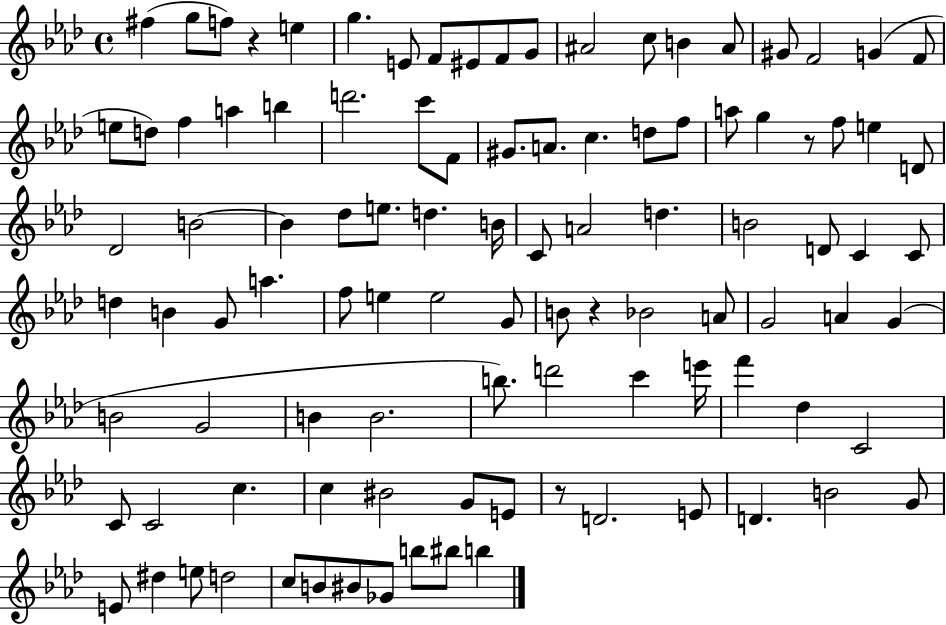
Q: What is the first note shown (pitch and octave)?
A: F#5